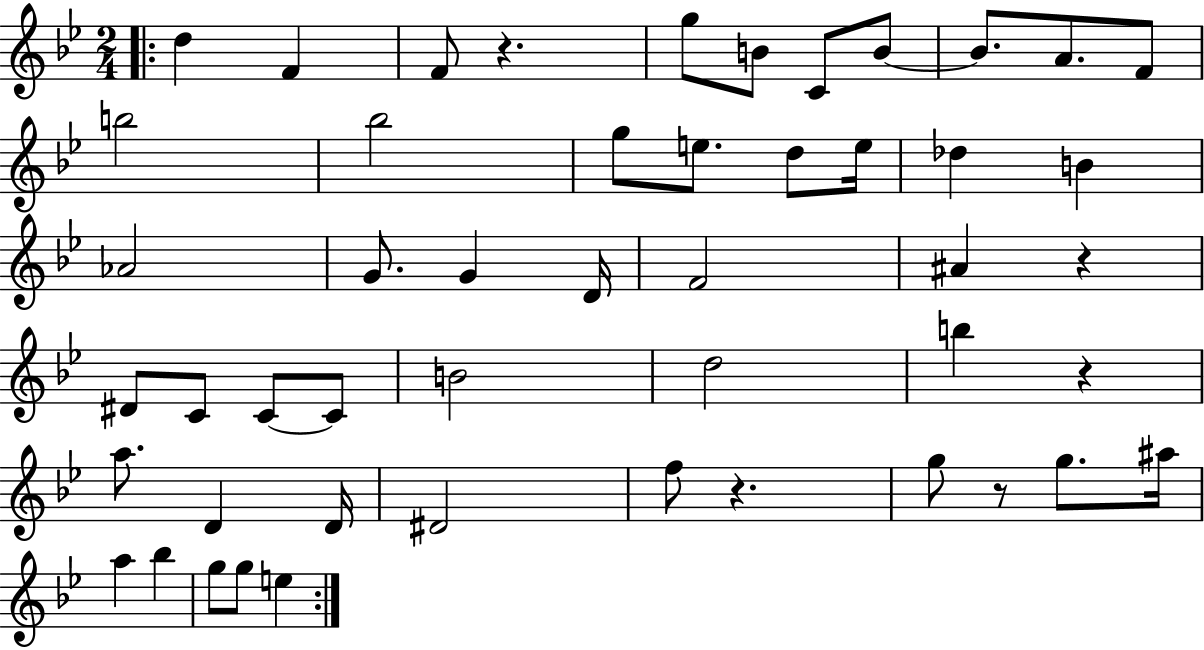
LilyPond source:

{
  \clef treble
  \numericTimeSignature
  \time 2/4
  \key bes \major
  \repeat volta 2 { \bar ".|:" d''4 f'4 | f'8 r4. | g''8 b'8 c'8 b'8~ | b'8. a'8. f'8 | \break b''2 | bes''2 | g''8 e''8. d''8 e''16 | des''4 b'4 | \break aes'2 | g'8. g'4 d'16 | f'2 | ais'4 r4 | \break dis'8 c'8 c'8~ c'8 | b'2 | d''2 | b''4 r4 | \break a''8. d'4 d'16 | dis'2 | f''8 r4. | g''8 r8 g''8. ais''16 | \break a''4 bes''4 | g''8 g''8 e''4 | }
}